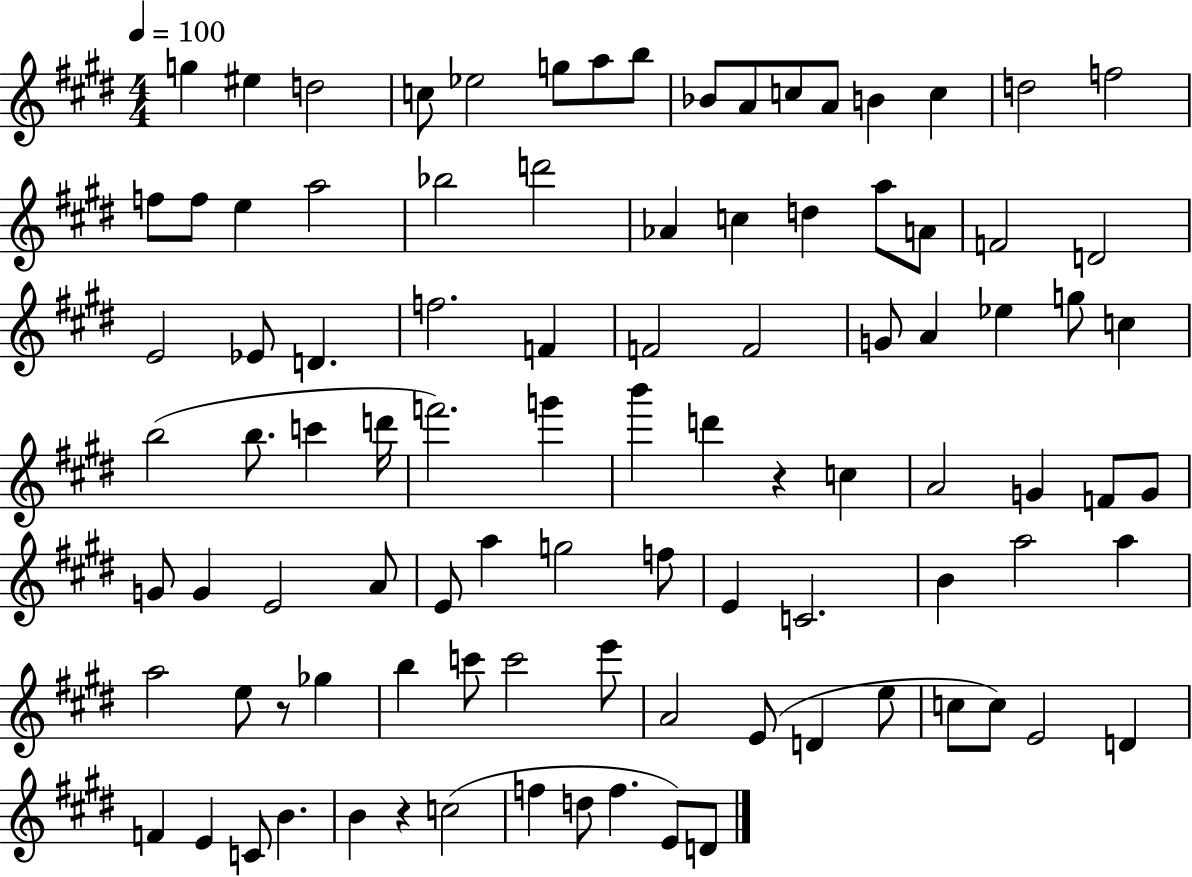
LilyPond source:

{
  \clef treble
  \numericTimeSignature
  \time 4/4
  \key e \major
  \tempo 4 = 100
  g''4 eis''4 d''2 | c''8 ees''2 g''8 a''8 b''8 | bes'8 a'8 c''8 a'8 b'4 c''4 | d''2 f''2 | \break f''8 f''8 e''4 a''2 | bes''2 d'''2 | aes'4 c''4 d''4 a''8 a'8 | f'2 d'2 | \break e'2 ees'8 d'4. | f''2. f'4 | f'2 f'2 | g'8 a'4 ees''4 g''8 c''4 | \break b''2( b''8. c'''4 d'''16 | f'''2.) g'''4 | b'''4 d'''4 r4 c''4 | a'2 g'4 f'8 g'8 | \break g'8 g'4 e'2 a'8 | e'8 a''4 g''2 f''8 | e'4 c'2. | b'4 a''2 a''4 | \break a''2 e''8 r8 ges''4 | b''4 c'''8 c'''2 e'''8 | a'2 e'8( d'4 e''8 | c''8 c''8) e'2 d'4 | \break f'4 e'4 c'8 b'4. | b'4 r4 c''2( | f''4 d''8 f''4. e'8) d'8 | \bar "|."
}